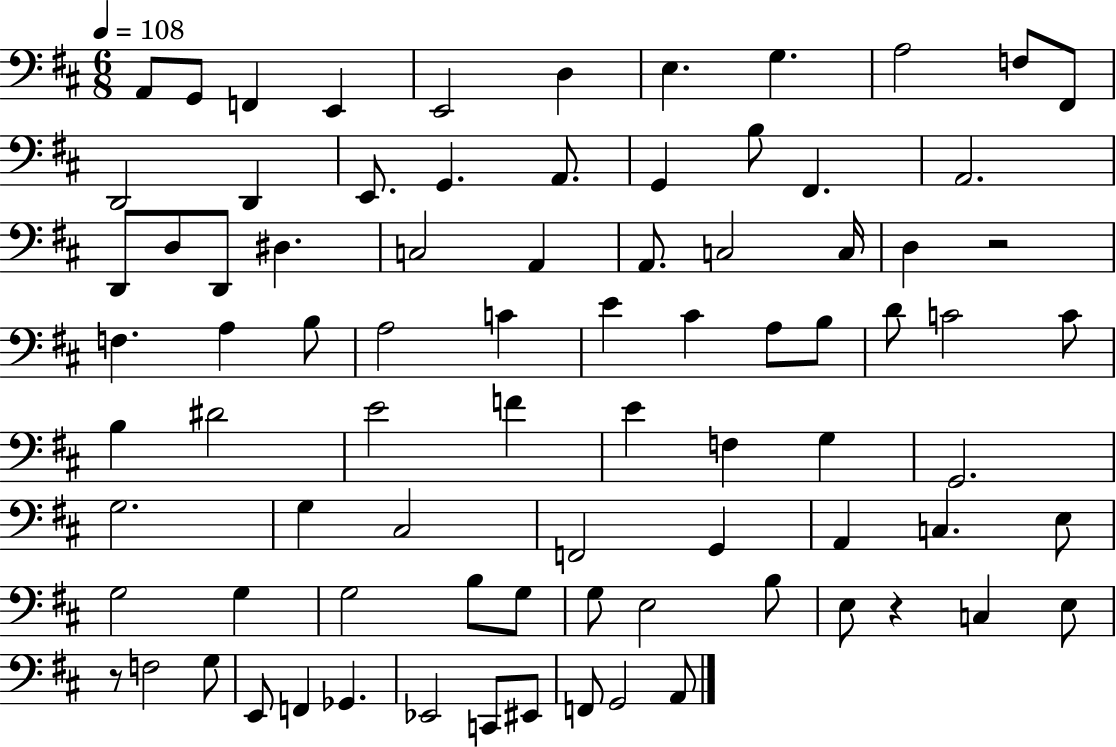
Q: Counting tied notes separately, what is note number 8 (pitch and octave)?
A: G3